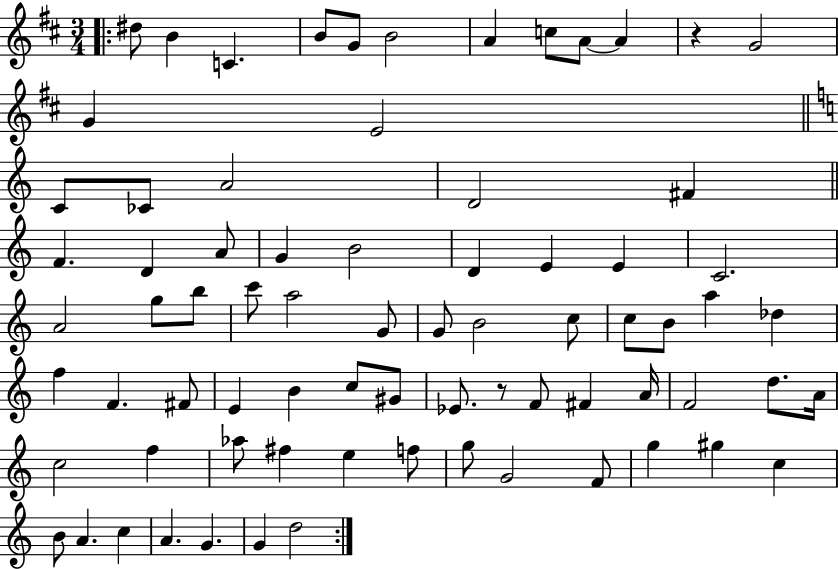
{
  \clef treble
  \numericTimeSignature
  \time 3/4
  \key d \major
  \repeat volta 2 { \bar ".|:" dis''8 b'4 c'4. | b'8 g'8 b'2 | a'4 c''8 a'8~ a'4 | r4 g'2 | \break g'4 e'2 | \bar "||" \break \key a \minor c'8 ces'8 a'2 | d'2 fis'4 | \bar "||" \break \key c \major f'4. d'4 a'8 | g'4 b'2 | d'4 e'4 e'4 | c'2. | \break a'2 g''8 b''8 | c'''8 a''2 g'8 | g'8 b'2 c''8 | c''8 b'8 a''4 des''4 | \break f''4 f'4. fis'8 | e'4 b'4 c''8 gis'8 | ees'8. r8 f'8 fis'4 a'16 | f'2 d''8. a'16 | \break c''2 f''4 | aes''8 fis''4 e''4 f''8 | g''8 g'2 f'8 | g''4 gis''4 c''4 | \break b'8 a'4. c''4 | a'4. g'4. | g'4 d''2 | }
}